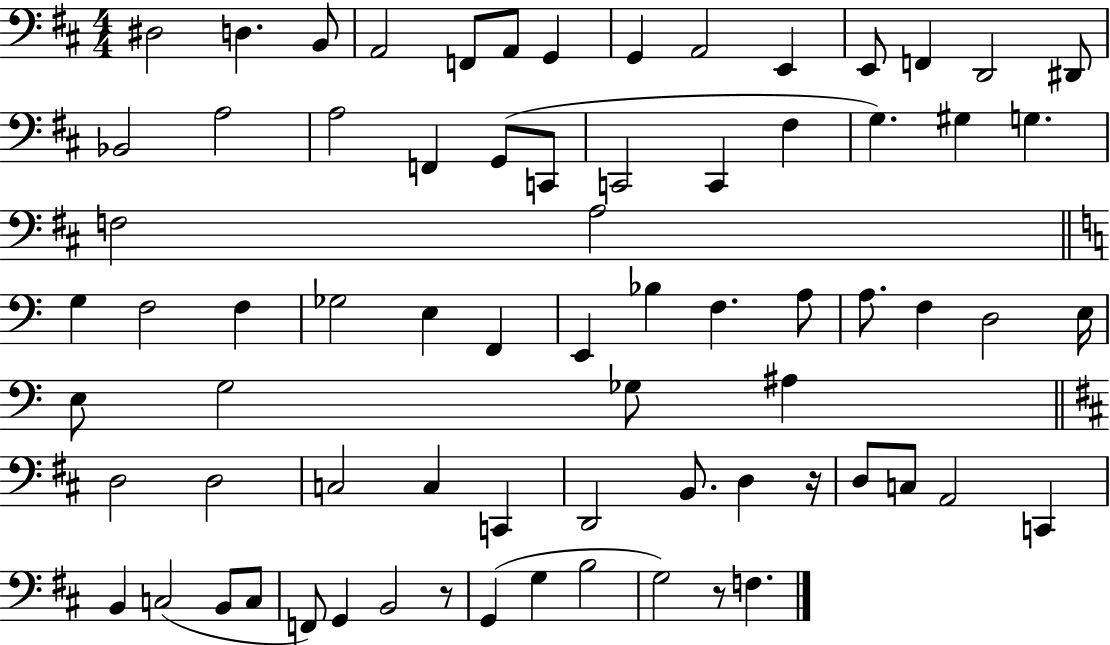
D#3/h D3/q. B2/e A2/h F2/e A2/e G2/q G2/q A2/h E2/q E2/e F2/q D2/h D#2/e Bb2/h A3/h A3/h F2/q G2/e C2/e C2/h C2/q F#3/q G3/q. G#3/q G3/q. F3/h A3/h G3/q F3/h F3/q Gb3/h E3/q F2/q E2/q Bb3/q F3/q. A3/e A3/e. F3/q D3/h E3/s E3/e G3/h Gb3/e A#3/q D3/h D3/h C3/h C3/q C2/q D2/h B2/e. D3/q R/s D3/e C3/e A2/h C2/q B2/q C3/h B2/e C3/e F2/e G2/q B2/h R/e G2/q G3/q B3/h G3/h R/e F3/q.